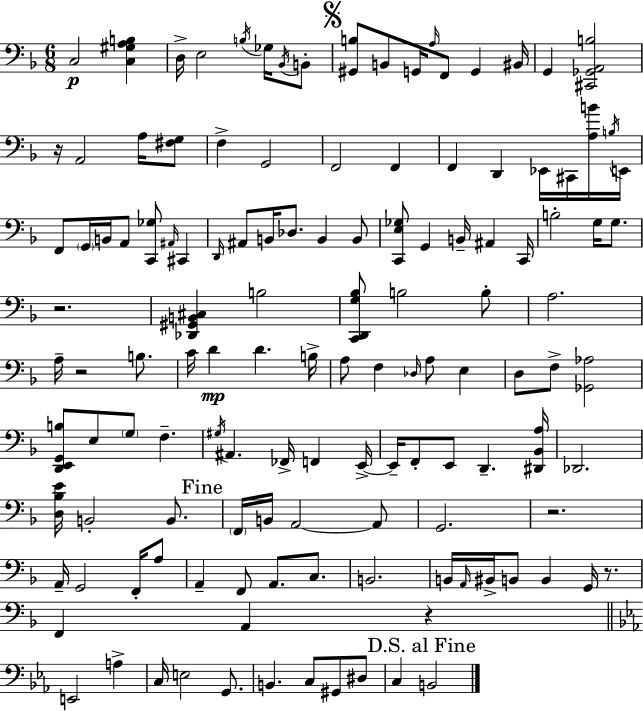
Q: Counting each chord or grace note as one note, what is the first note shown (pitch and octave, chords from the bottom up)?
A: C3